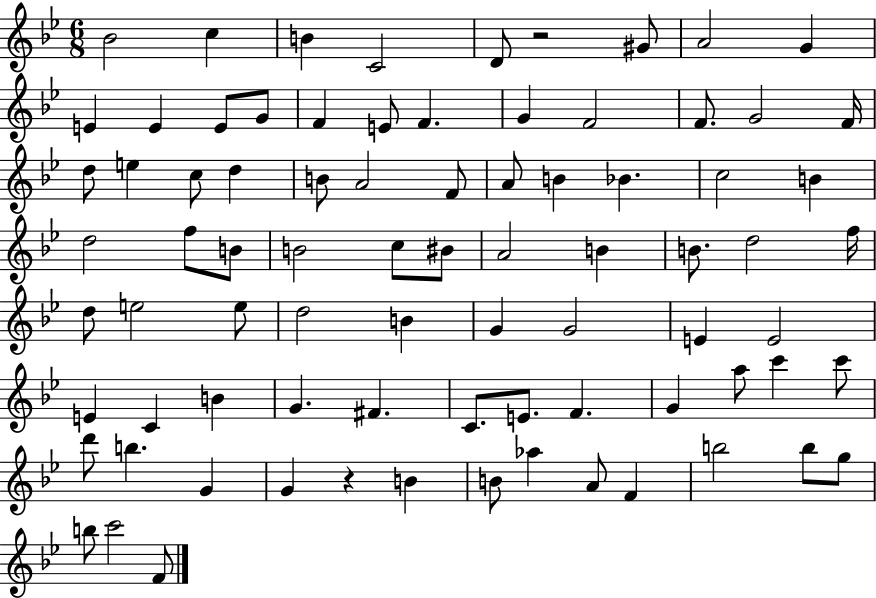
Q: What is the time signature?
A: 6/8